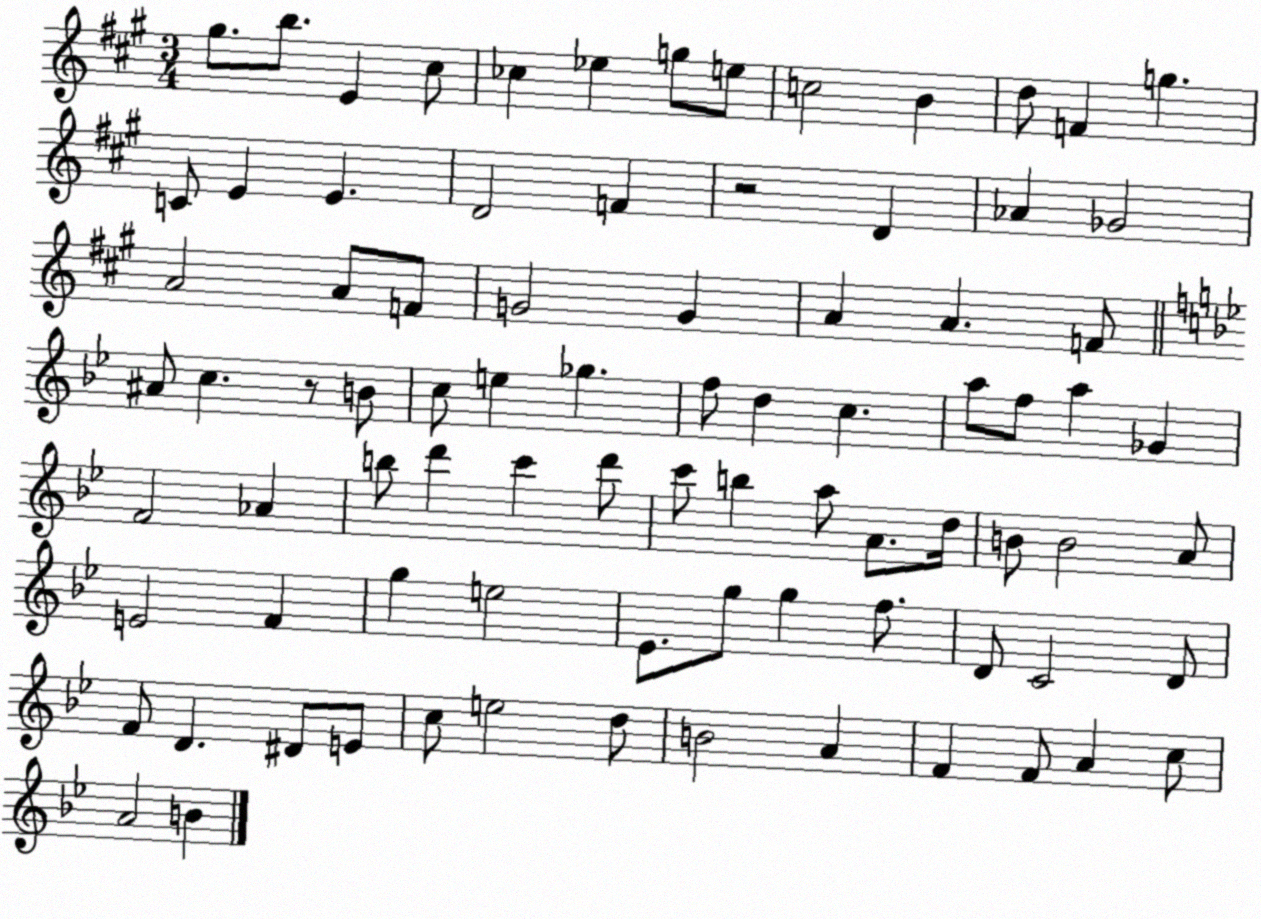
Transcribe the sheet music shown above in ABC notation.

X:1
T:
M:3/4
L:1/8
K:A
g3/2 b3/2 E2 c | _c2 _e2 =g =e | =c4 B2 | d =F2 =g3 |
=C E2 E3 | D4 =F2 | z4 D2 | _A2 _G4 |
A4 A =F | =G4 =G2 | A2 A3 =F ||
K:Bb
^A c3 z =B | c =e2 _g3 | f d2 c3 | a f a2 _G2 |
F4 _A2 | =b d'2 c'2 d' | c' =b2 a A3/2 d/2 | =B =B4 A |
=E4 F2 | g2 =e4 | E3/2 g g2 f3/2 | D C4 D |
F D3 ^D =E | c =e4 d | =B4 A2 | F2 F A2 c |
A4 =B2 |]